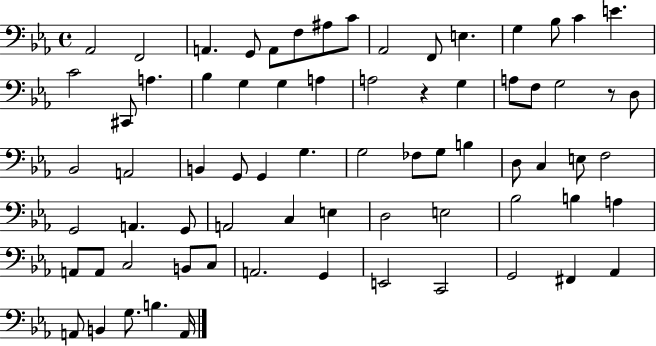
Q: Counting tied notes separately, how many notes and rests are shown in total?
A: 72